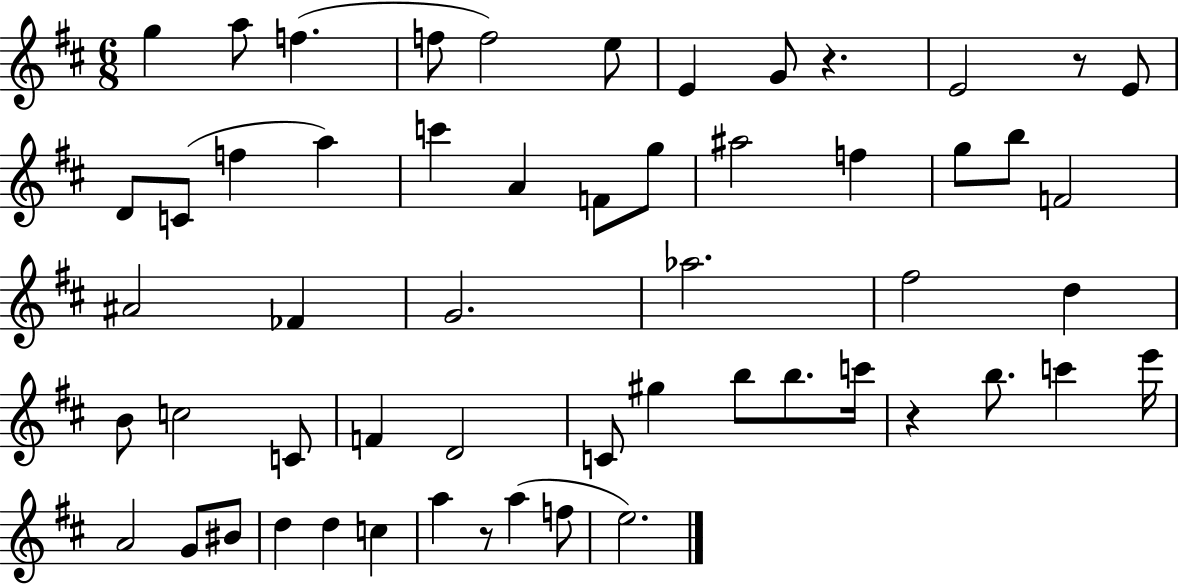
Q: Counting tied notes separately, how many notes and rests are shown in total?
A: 56